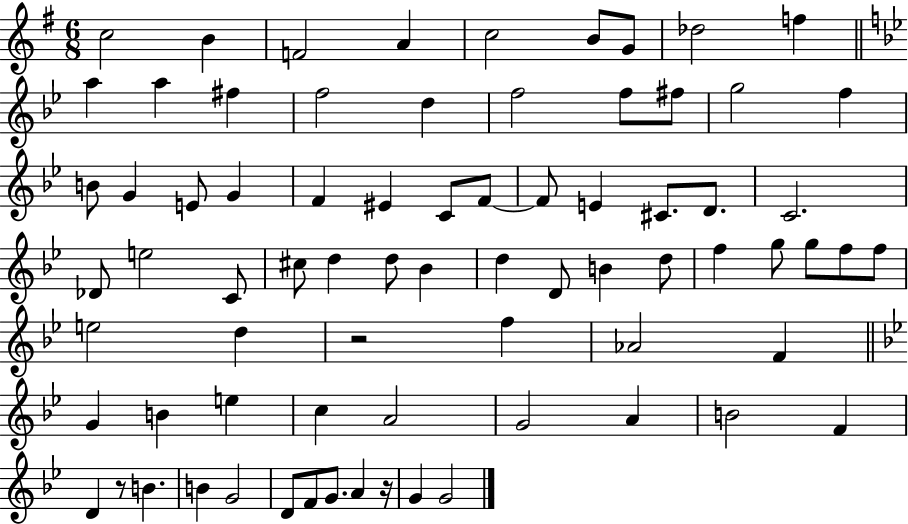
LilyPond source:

{
  \clef treble
  \numericTimeSignature
  \time 6/8
  \key g \major
  c''2 b'4 | f'2 a'4 | c''2 b'8 g'8 | des''2 f''4 | \break \bar "||" \break \key bes \major a''4 a''4 fis''4 | f''2 d''4 | f''2 f''8 fis''8 | g''2 f''4 | \break b'8 g'4 e'8 g'4 | f'4 eis'4 c'8 f'8~ | f'8 e'4 cis'8. d'8. | c'2. | \break des'8 e''2 c'8 | cis''8 d''4 d''8 bes'4 | d''4 d'8 b'4 d''8 | f''4 g''8 g''8 f''8 f''8 | \break e''2 d''4 | r2 f''4 | aes'2 f'4 | \bar "||" \break \key bes \major g'4 b'4 e''4 | c''4 a'2 | g'2 a'4 | b'2 f'4 | \break d'4 r8 b'4. | b'4 g'2 | d'8 f'8 g'8. a'4 r16 | g'4 g'2 | \break \bar "|."
}